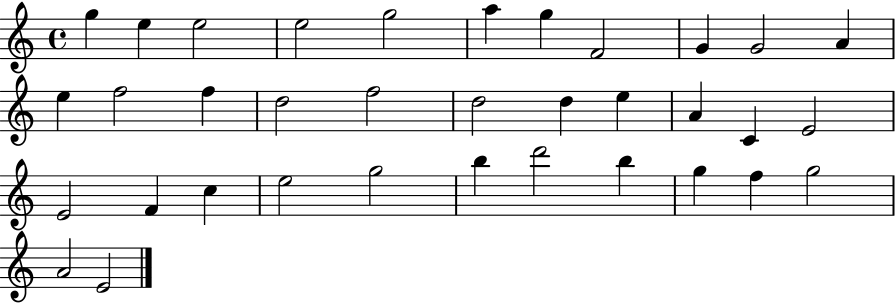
G5/q E5/q E5/h E5/h G5/h A5/q G5/q F4/h G4/q G4/h A4/q E5/q F5/h F5/q D5/h F5/h D5/h D5/q E5/q A4/q C4/q E4/h E4/h F4/q C5/q E5/h G5/h B5/q D6/h B5/q G5/q F5/q G5/h A4/h E4/h